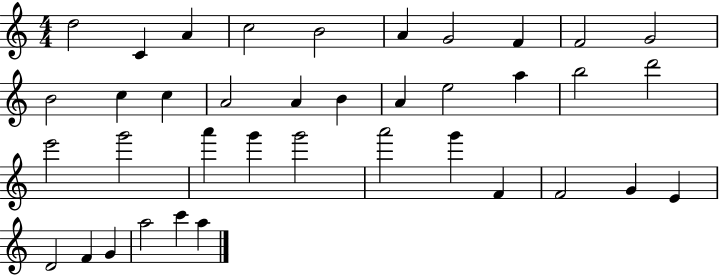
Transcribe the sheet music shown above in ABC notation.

X:1
T:
M:4/4
L:1/8
K:C
d4 C2 A2 | c4 B4 | A2 G4 F2 | F4 G4 |
B4 c2 c2 | A4 A2 B2 | A2 e4 a2 | b4 d'4 |
e'4 g'4 | a'2 g'2 g'4 | a'4 g'2 F2 | F4 G2 E2 |
D4 F2 G2 | a4 c'2 a2 |]